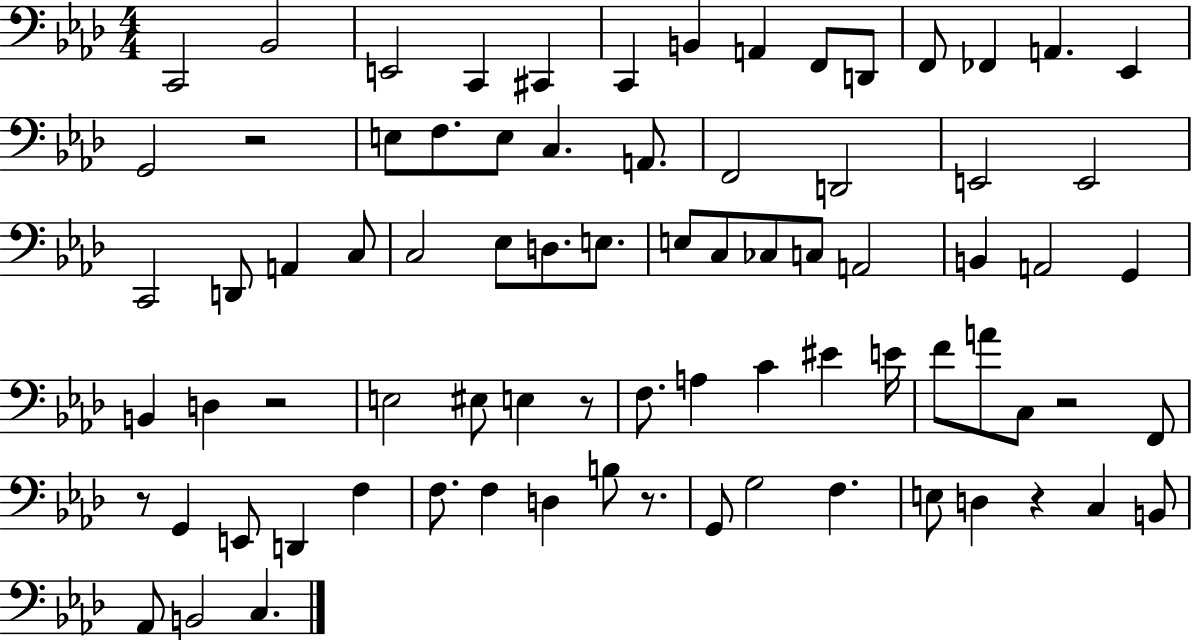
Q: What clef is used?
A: bass